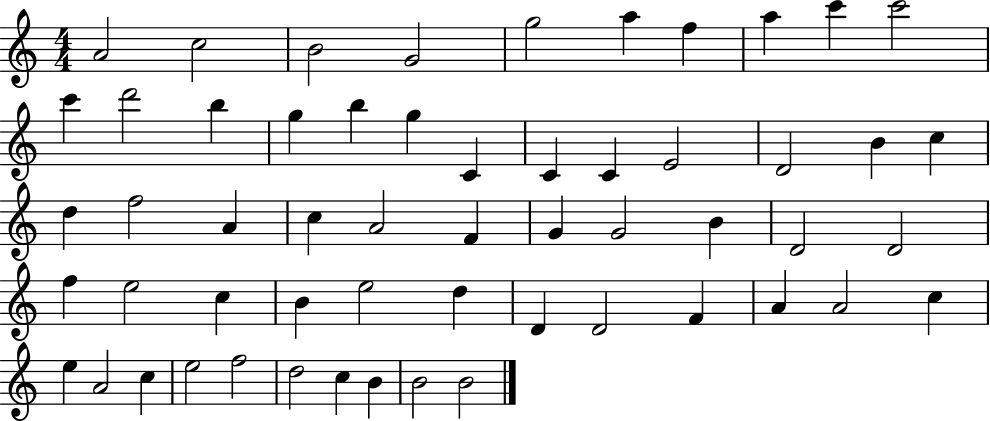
{
  \clef treble
  \numericTimeSignature
  \time 4/4
  \key c \major
  a'2 c''2 | b'2 g'2 | g''2 a''4 f''4 | a''4 c'''4 c'''2 | \break c'''4 d'''2 b''4 | g''4 b''4 g''4 c'4 | c'4 c'4 e'2 | d'2 b'4 c''4 | \break d''4 f''2 a'4 | c''4 a'2 f'4 | g'4 g'2 b'4 | d'2 d'2 | \break f''4 e''2 c''4 | b'4 e''2 d''4 | d'4 d'2 f'4 | a'4 a'2 c''4 | \break e''4 a'2 c''4 | e''2 f''2 | d''2 c''4 b'4 | b'2 b'2 | \break \bar "|."
}